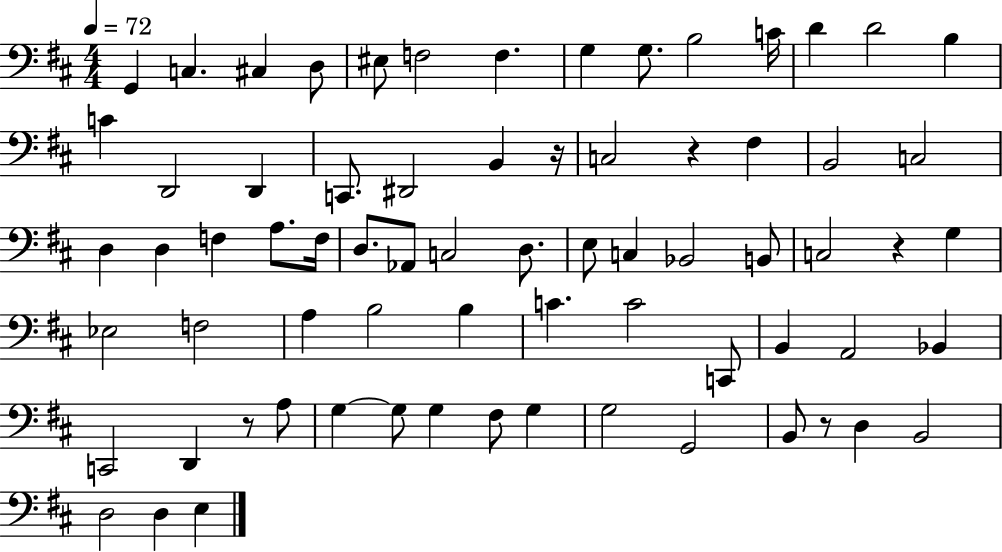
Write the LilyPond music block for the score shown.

{
  \clef bass
  \numericTimeSignature
  \time 4/4
  \key d \major
  \tempo 4 = 72
  g,4 c4. cis4 d8 | eis8 f2 f4. | g4 g8. b2 c'16 | d'4 d'2 b4 | \break c'4 d,2 d,4 | c,8. dis,2 b,4 r16 | c2 r4 fis4 | b,2 c2 | \break d4 d4 f4 a8. f16 | d8. aes,8 c2 d8. | e8 c4 bes,2 b,8 | c2 r4 g4 | \break ees2 f2 | a4 b2 b4 | c'4. c'2 c,8 | b,4 a,2 bes,4 | \break c,2 d,4 r8 a8 | g4~ g8 g4 fis8 g4 | g2 g,2 | b,8 r8 d4 b,2 | \break d2 d4 e4 | \bar "|."
}